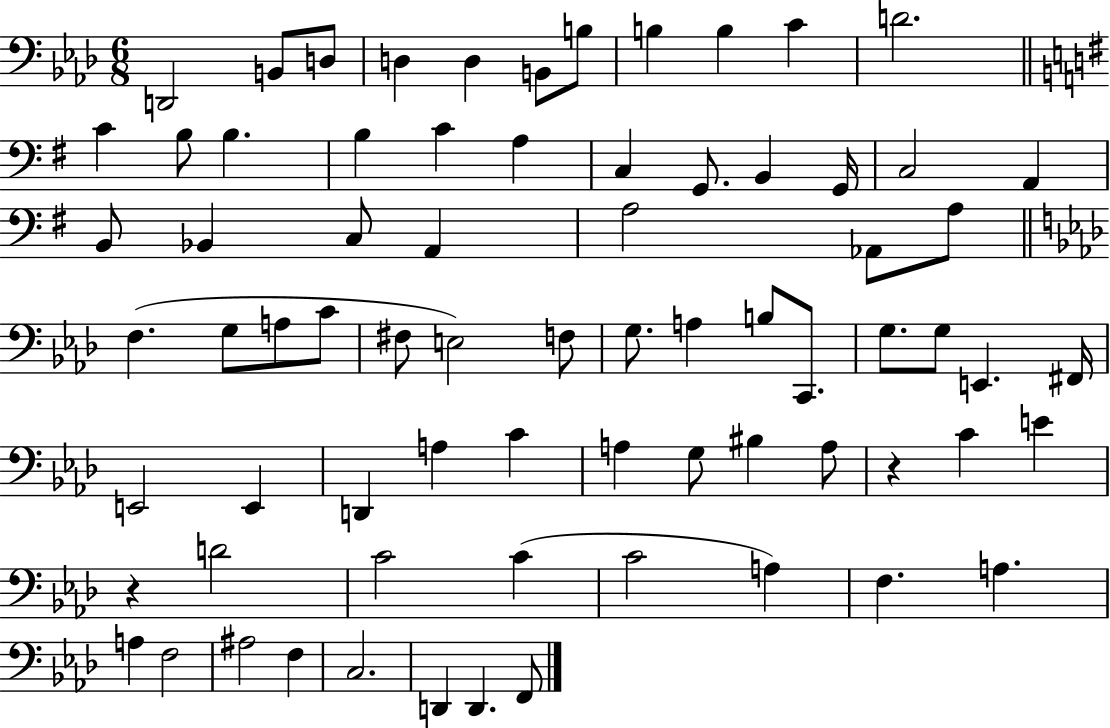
D2/h B2/e D3/e D3/q D3/q B2/e B3/e B3/q B3/q C4/q D4/h. C4/q B3/e B3/q. B3/q C4/q A3/q C3/q G2/e. B2/q G2/s C3/h A2/q B2/e Bb2/q C3/e A2/q A3/h Ab2/e A3/e F3/q. G3/e A3/e C4/e F#3/e E3/h F3/e G3/e. A3/q B3/e C2/e. G3/e. G3/e E2/q. F#2/s E2/h E2/q D2/q A3/q C4/q A3/q G3/e B#3/q A3/e R/q C4/q E4/q R/q D4/h C4/h C4/q C4/h A3/q F3/q. A3/q. A3/q F3/h A#3/h F3/q C3/h. D2/q D2/q. F2/e